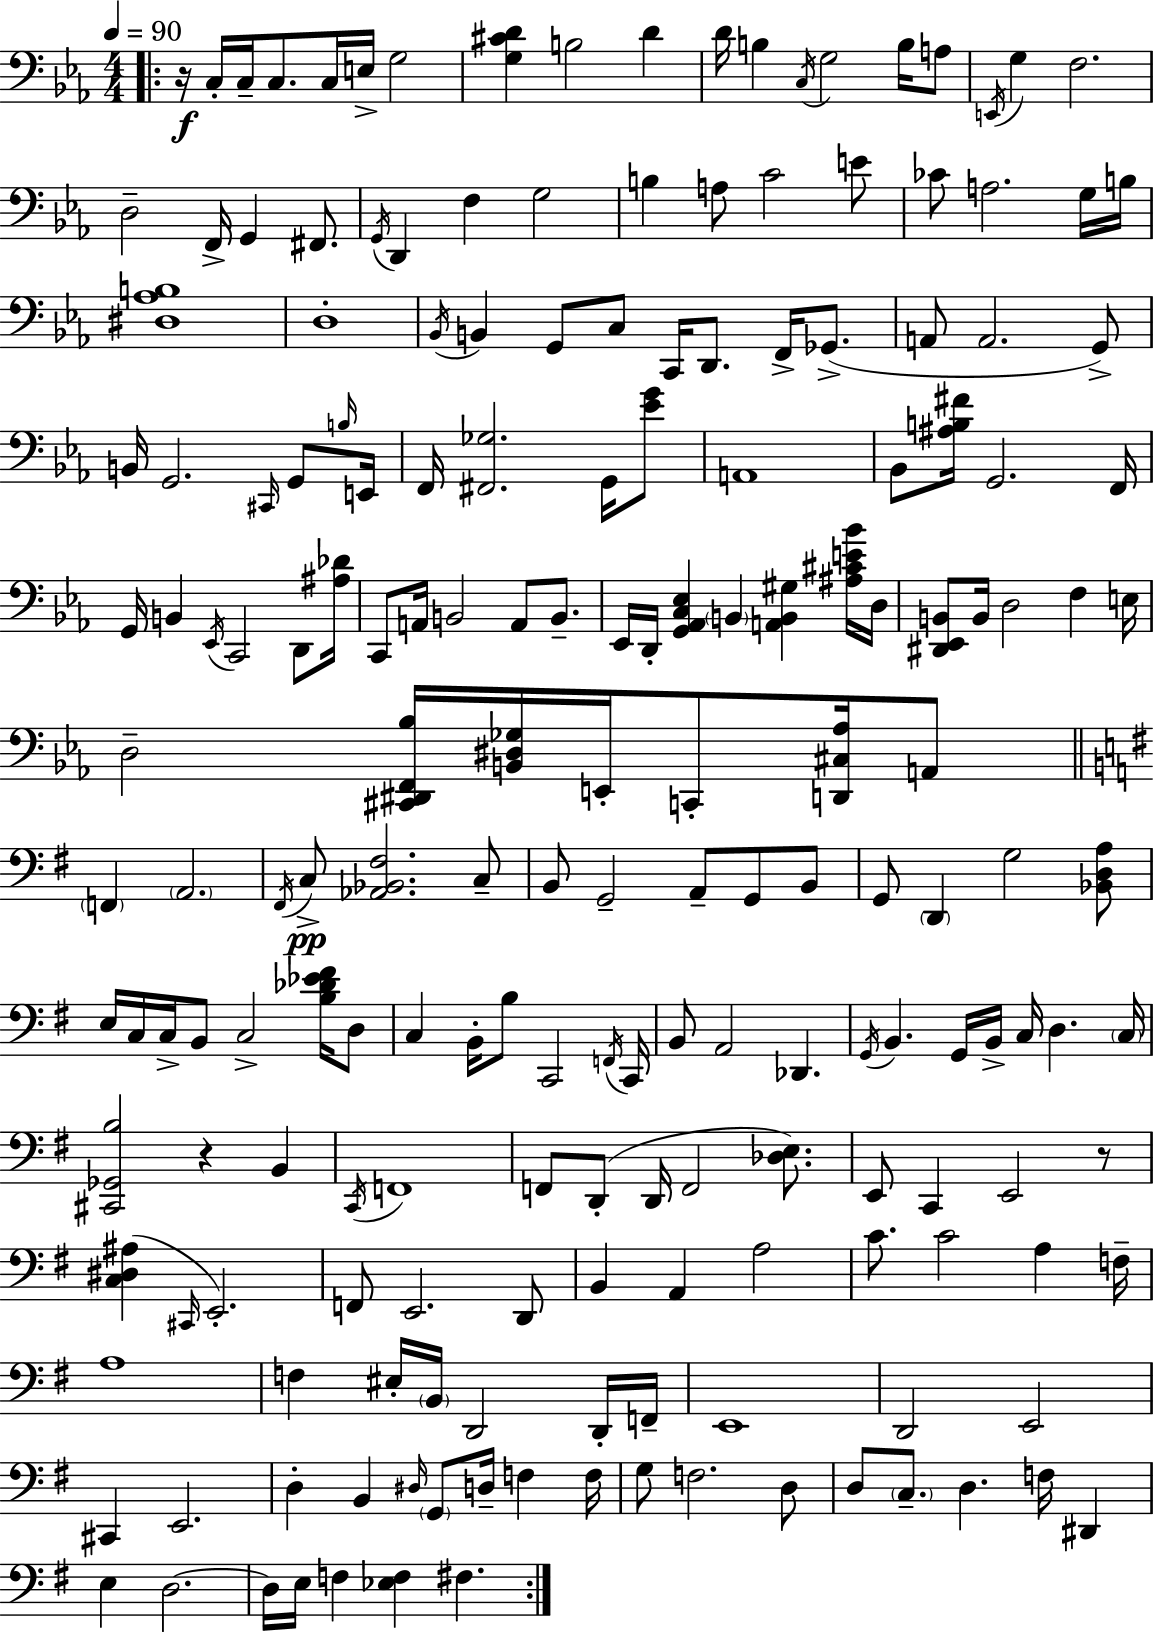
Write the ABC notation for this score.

X:1
T:
M:4/4
L:1/8
Q:1/4=90
K:Cm clef=bass
|: !f!z/2 .C,/2 !tenuto!C,/2 C,3/2 C,/2 !accent!=E,/2 G,4 | [G,^CD]2 =B,4 D2 | D/2 =B,2 {/C,/2} G,4 =B,/2 =A, | {/=E,,/2} G,2 F,6 |
!tenuto!D,4 !accent!F,,/2 G,,2 ^F,,3/2 | {/G,,/2} D,,2 F,2 G,4 | =B,2 =A, C4 =E | _C =A,6 G,/2 =B,/2 |
[^D,A,=B,]8 | .D,8 | {/B,,/2} =B,,2 G,, C, C,,/2 D,,3/2 !accent!F,,/2 (!accent!_G,,3/2 | =A,, =A,,6 !accent!G,,) |
=B,,/2 G,,6 {^C,,/2} G,, {=B,/2} =E,,/2 | F,,/2 [^F,,_G,]6 =G,,/2 [E=G] | =A,,8 | B,, [^A,=B,^F]/2 G,,6 =F,,/2 |
G,,/2 =B,,2 {/E,,/2} C,,4 D,, [^A,_D]/2 | C,, =A,,/2 =B,,4 =A,, !tenuto!=B,,3/2 | E,,/2 .D,,/2 [G,,A,,C,E,]2 =B,,2 [=A,,=B,,^G,]2 [^A,^C=E_B]/2 D,/2 | [^D,,E,,=B,,] =B,,/2 =D,4 F,2 =E,/2 |
!tenuto!D,4 [^C,,^D,,F,,B,]/2 [=B,,^D,_G,]/2 .=E,,/2 .=C,, [=D,,^C,A,]/2 =A,, ||
K:G clef=bass
=F,,2 A,,6 | {/F,,/2} !pp!!accent!C, [_A,,_B,,F,]6 !tenuto!C, | B,, !tenuto!G,,4 !tenuto!A,, G,, B,, | G,, D,,2 G,4 [_B,,D,A,] |
E,/2 C,/2 !accent!C,/2 B,, !accent!C,4 [B,_D_EF]/2 =D, | C,2 .B,,/2 B, C,,4 {/=F,,/2} C,,/2 | B,, A,,4 _D,,3 | {/G,,/2} B,,3 G,,/2 !accent!B,,/2 C,/2 D,3 C,/2 |
[^C,,_G,,B,]4 z2 B,,2 | {/C,,/2} =F,,8 | =F,, (.D,, D,,/2 =F,,4 [_D,E,]3/2) | E,, C,,2 E,,4 z |
([C,^D,^A,]2 {^C,,/2} .E,,6) | =F,, E,,6 D,, | B,,2 A,,2 A,4 | C3/2 C4 A,2 !tenuto!=F,/2 |
A,8 | =F,2 .^E,/2 B,,/2 D,,4 .D,,/2 !tenuto!=F,,/2 | E,,8 | D,,4 E,,4 |
^C,,2 E,,6 | .D,2 B,,2 {^D,/2} G,, !tenuto!=D,/2 =F,2 =F,/2 | G, =F,6 D, | D, !tenuto!C,3/2 D,3 =F,/2 ^D,,2 |
E,2 D,6- | D,/2 E,/2 =F,2 [_E,=F,]2 ^F,3 :|